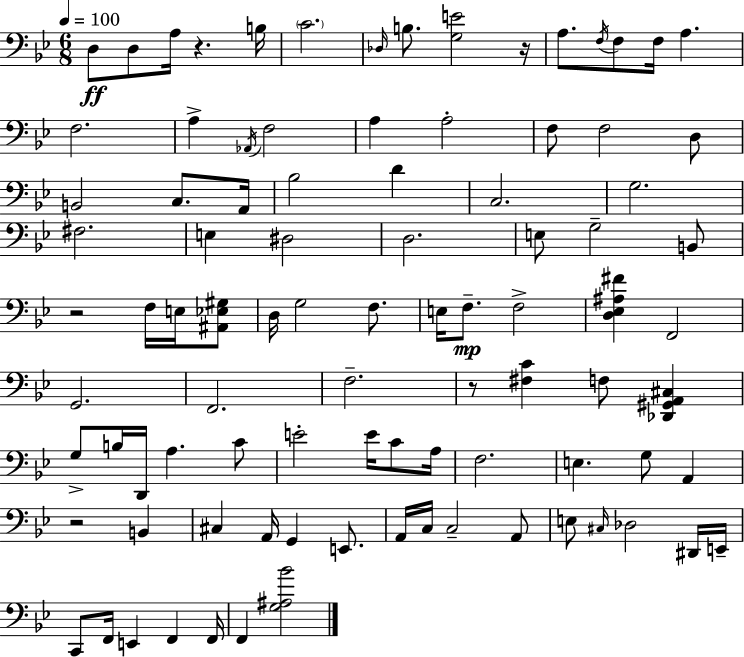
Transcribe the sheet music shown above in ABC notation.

X:1
T:
M:6/8
L:1/8
Q:1/4=100
K:Gm clef=bass
!ff!D, D, A,/2 z3 =B,/2 | C6 | {_D,/2} =B,3/2 [G,=E]4 z/2 | A,3/2 {/F,/2} F, F,/2 A,3 |
F,6 | !accent!A,2 {/_A,,/2} F,4 | A,2 .A,4 | F, F,4 D, |
=B,,4 C,3/2 A,,/2 | B,4 D2 | C,6 | G,6 |
^F,6 | =E,2 ^D,4 | D,6 | =E, !tenuto!G,4 =B,, |
z4 F,/2 =E,/2 [^A,,_E,^G,] | D,/2 G,4 F,3/2 | =E,/2 !mp!!tenuto!F,3/2 !accent!F,4 | [D,E,^A,^F]2 =F,,4 |
G,,6 | F,,6 | !tenuto!F,6 | z [^F,C]2 =F, [_D,,^G,,A,,^C,]2 |
!accent!G, =B,/2 D,,/2 A,3 C | .=E4 =E/2 C A,/2 | F,6 | =E,3 G, A,,2 |
z4 =B,,2 | ^C,2 A,,/2 G,,2 =E,,3/2 | A,,/2 C,/2 !tenuto!C,4 A,, | =E, {^C,/2} _D,4 ^D,,/2 !tenuto!=E,,/2 |
C,, F,,/2 =E,,2 F,,2 F,,/2 | F,,2 [G,^A,B]4 |]